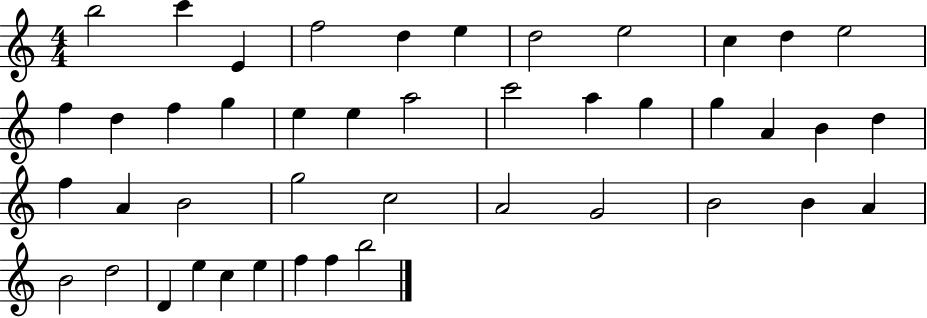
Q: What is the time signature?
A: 4/4